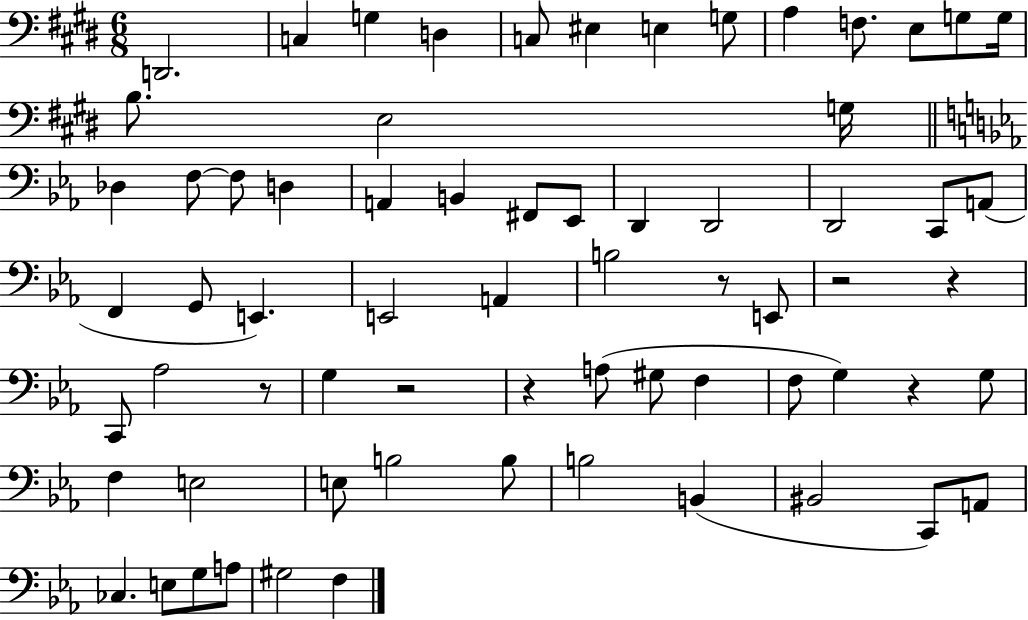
X:1
T:
M:6/8
L:1/8
K:E clef=bass
=D,,6 | =C,2 =G,2 =D,2 | =C, ^E,2 =E,2 =G, | A,2 =F,3/2 E, =G, =G,/2 |
B,3/2 E,4 =G,/2 ||
K:Eb clef=bass
_D,2 F,- F, =D,2 | =A,,2 =B,,2 ^F,, E,, | D,,2 D,,4 | D,,4 C,, (=A,, |
F,,2 G,, =E,,3) | =E,,4 =A,,2 | =B,4 z =E,, | z4 z2 |
C,, A,4 z | G,2 z4 | z2 (=A, ^G, F,2 | F, G,2) z2 G, |
F,2 =E,4 | =E, =B,4 =B, | =B,4 (=B,,2 | ^B,,4 C,,) =A,, |
_C,3 =E, G, =A, | ^G,4 F,2 |]